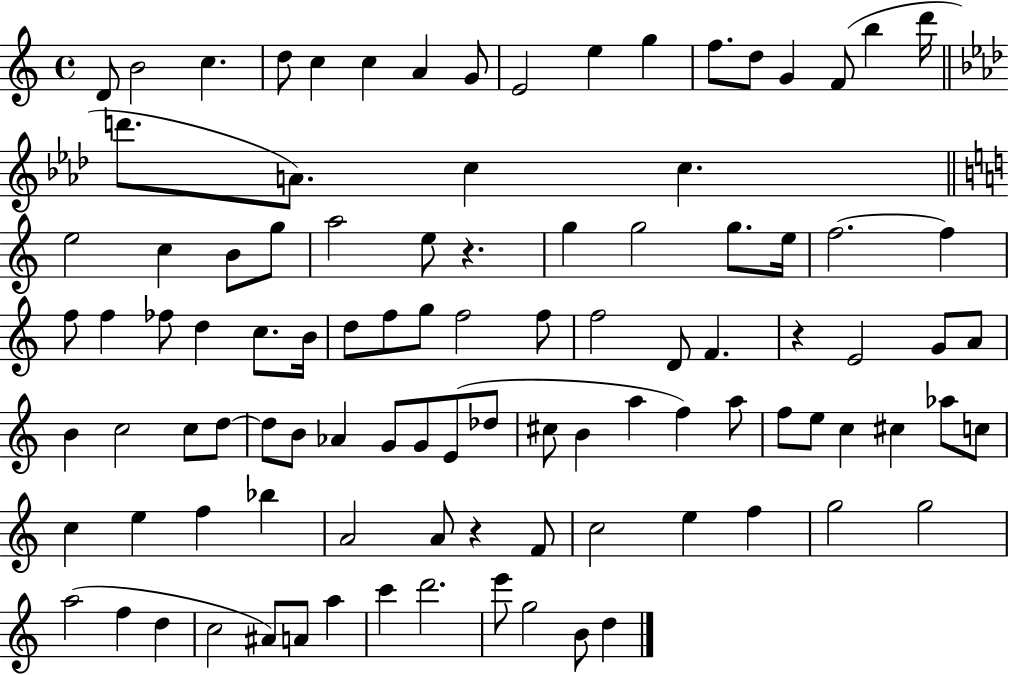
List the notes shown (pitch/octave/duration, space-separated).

D4/e B4/h C5/q. D5/e C5/q C5/q A4/q G4/e E4/h E5/q G5/q F5/e. D5/e G4/q F4/e B5/q D6/s D6/e. A4/e. C5/q C5/q. E5/h C5/q B4/e G5/e A5/h E5/e R/q. G5/q G5/h G5/e. E5/s F5/h. F5/q F5/e F5/q Fb5/e D5/q C5/e. B4/s D5/e F5/e G5/e F5/h F5/e F5/h D4/e F4/q. R/q E4/h G4/e A4/e B4/q C5/h C5/e D5/e D5/e B4/e Ab4/q G4/e G4/e E4/e Db5/e C#5/e B4/q A5/q F5/q A5/e F5/e E5/e C5/q C#5/q Ab5/e C5/e C5/q E5/q F5/q Bb5/q A4/h A4/e R/q F4/e C5/h E5/q F5/q G5/h G5/h A5/h F5/q D5/q C5/h A#4/e A4/e A5/q C6/q D6/h. E6/e G5/h B4/e D5/q